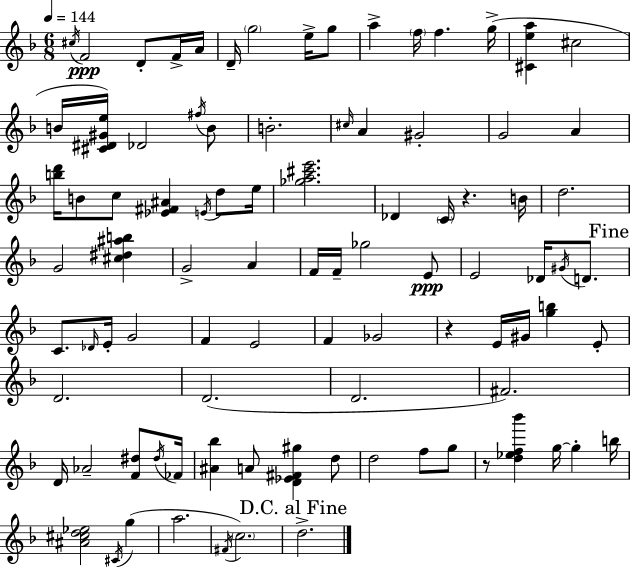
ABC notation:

X:1
T:
M:6/8
L:1/8
Q:1/4=144
K:F
{/^c/2} !ppp!F4 .D !accent!F/2 A/2 | !tenuto!D/2 g4 !accent!e/2 g | !accent!a2 f/2 f3 (!accent!g/2 | [^Cea]2 ^c4 |
=B/2 [^C^D^Ge]/2) _D4 {/^f/2} =B | .=B6 | {^c/2} A2 .^G4 | G4 A2 |
[=bd']/2 =B c [_E^F^A]2 {/=E/2} d =e/2 | [_ga^c'e']6 | _D2 C/2 z3 =B/2 | d6 |
G4 [^c^d^a=b]2 | !accent!G4 A2 | F/2 !tenuto!F/2 _g4 !ppp!E | E4 _D/2 {/^G/2} =D3/2 "^Fine"|
C3/2 {_D/2} .E/2 G4 | F2 E4 | F2 _G4 | z2 E/2 ^G/2 [=g=b]2 .E |
D6 | (D6 | D6 | ^F6) |
D/2 !tenuto!_A4 [F^d] {/^d/2} _F/2 | [^Ab]2 =A [D_E^F^g]2 d | d4 f g | z [d_efb']2 g/2- .g2 =b/2 |
[^A^cd_e]4 {/^C/2} (g2 | a6 | {/^F/2} c6) | !accent!d6 "^D.C. al Fine"|]